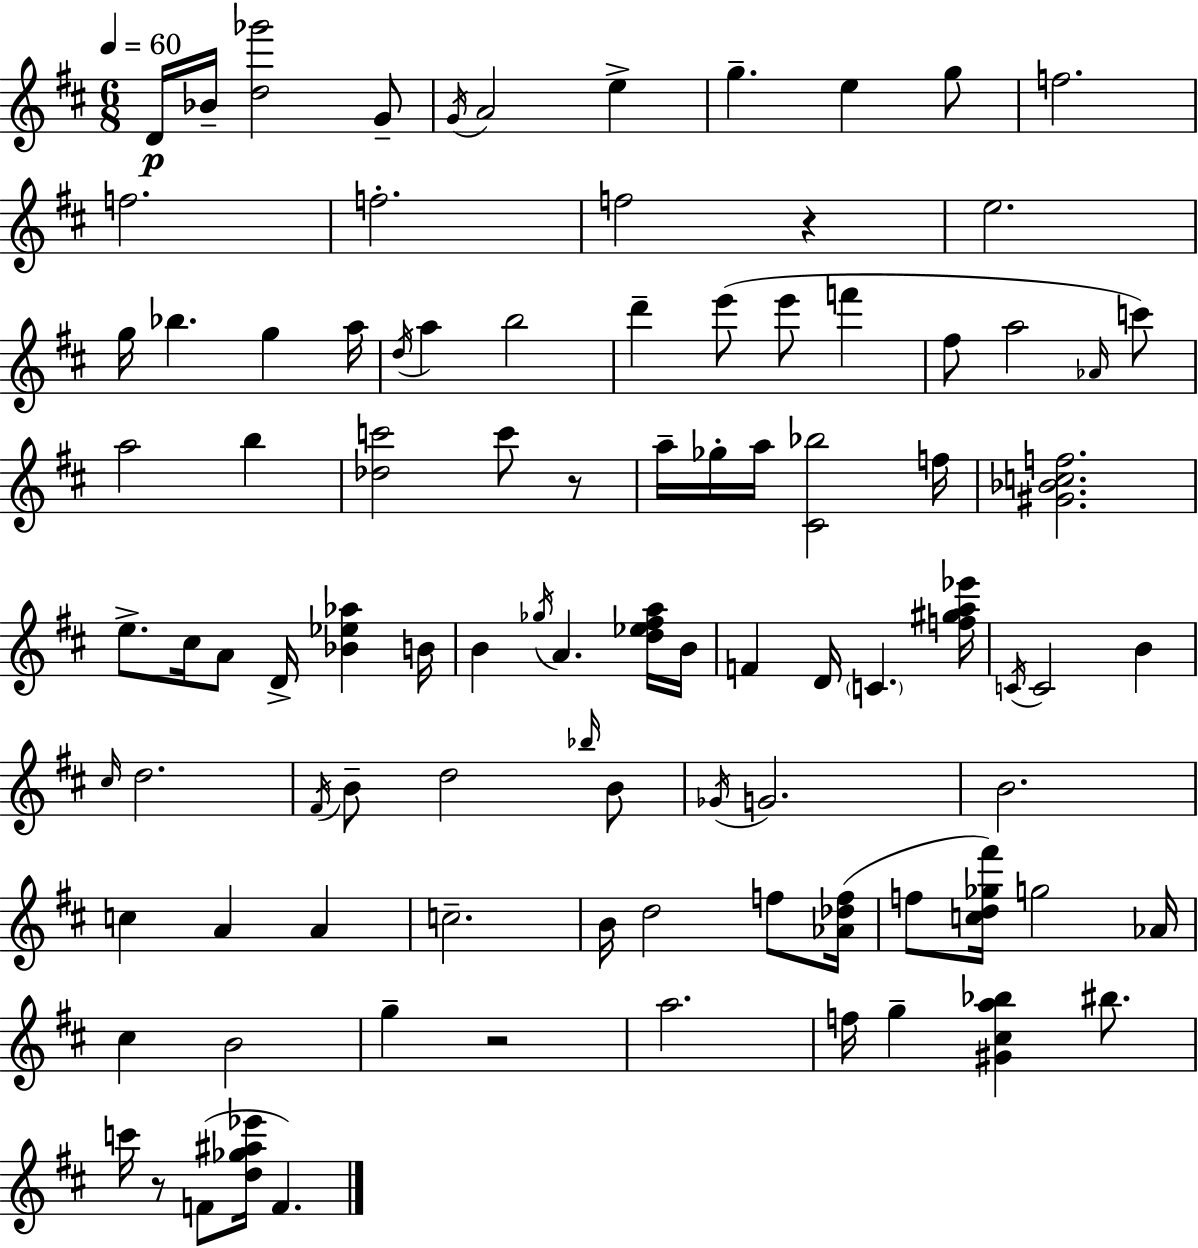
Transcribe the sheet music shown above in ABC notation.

X:1
T:
M:6/8
L:1/8
Q:1/4=60
K:D
!p!D/2 !tenuto!_B/2 [d_g']4 !tenuto!=G | {/G/2} A4 !accent!e2 | !tenuto!g3 e2 g | =f6 |
=f6 | .=f6 | =f4 z2 | e6 |
g/2 _b3 g2 a/2 | {/d/2} a2 b4 | !tenuto!d'2 (e' e' =f'2 | f a4 {_A/2} =c') |
a4 b2 | [_d=c']4 =c' z | !tenuto!a/2 ._g/2 a/2 [C_b]4 =f/2 | [^G_B=c=f]6 |
!accent!e3/2 c/2 A !accent!D/2 [_B_e_a]2 =B/2 | B2 {/_g/2} A3 [d_efa]/2 B/2 | =F2 D/2 =C3 [=f^ga_e']/2 | {/=C/2} =C4 B2 |
{c/2} d6 | {/F/2} !tenuto!B d4 {_b/2} =B | {/_G/2} =G6 | B6 |
=c2 A2 A2 | !tenuto!=c6 | B/2 d4 =f ([_A_d=f]/2 | =f [=cd_g^f']/2) =g4 _A/2 |
c2 B4 | !tenuto!g2 z4 | a6 | =f/2 !tenuto!g2 [^Gca_b]2 ^b3/2 |
=c'/2 z (=F [d_g^a_e']/2 =F3) |]